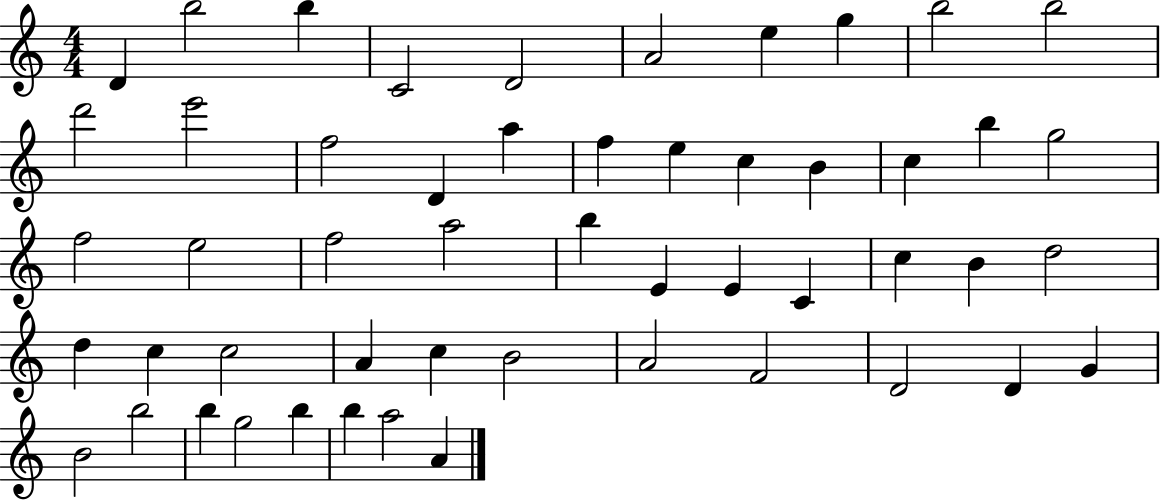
{
  \clef treble
  \numericTimeSignature
  \time 4/4
  \key c \major
  d'4 b''2 b''4 | c'2 d'2 | a'2 e''4 g''4 | b''2 b''2 | \break d'''2 e'''2 | f''2 d'4 a''4 | f''4 e''4 c''4 b'4 | c''4 b''4 g''2 | \break f''2 e''2 | f''2 a''2 | b''4 e'4 e'4 c'4 | c''4 b'4 d''2 | \break d''4 c''4 c''2 | a'4 c''4 b'2 | a'2 f'2 | d'2 d'4 g'4 | \break b'2 b''2 | b''4 g''2 b''4 | b''4 a''2 a'4 | \bar "|."
}